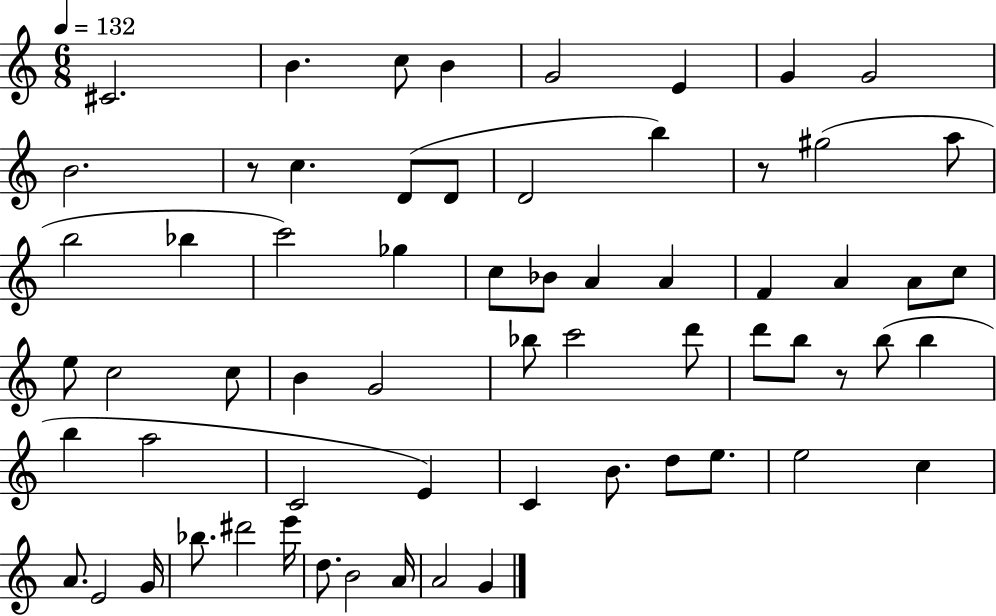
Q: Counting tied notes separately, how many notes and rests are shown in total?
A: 64